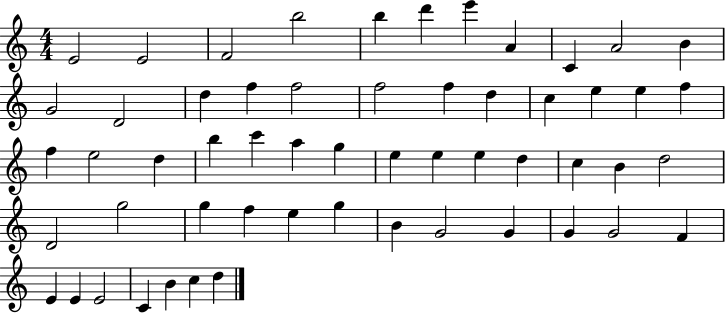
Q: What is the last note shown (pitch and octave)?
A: D5